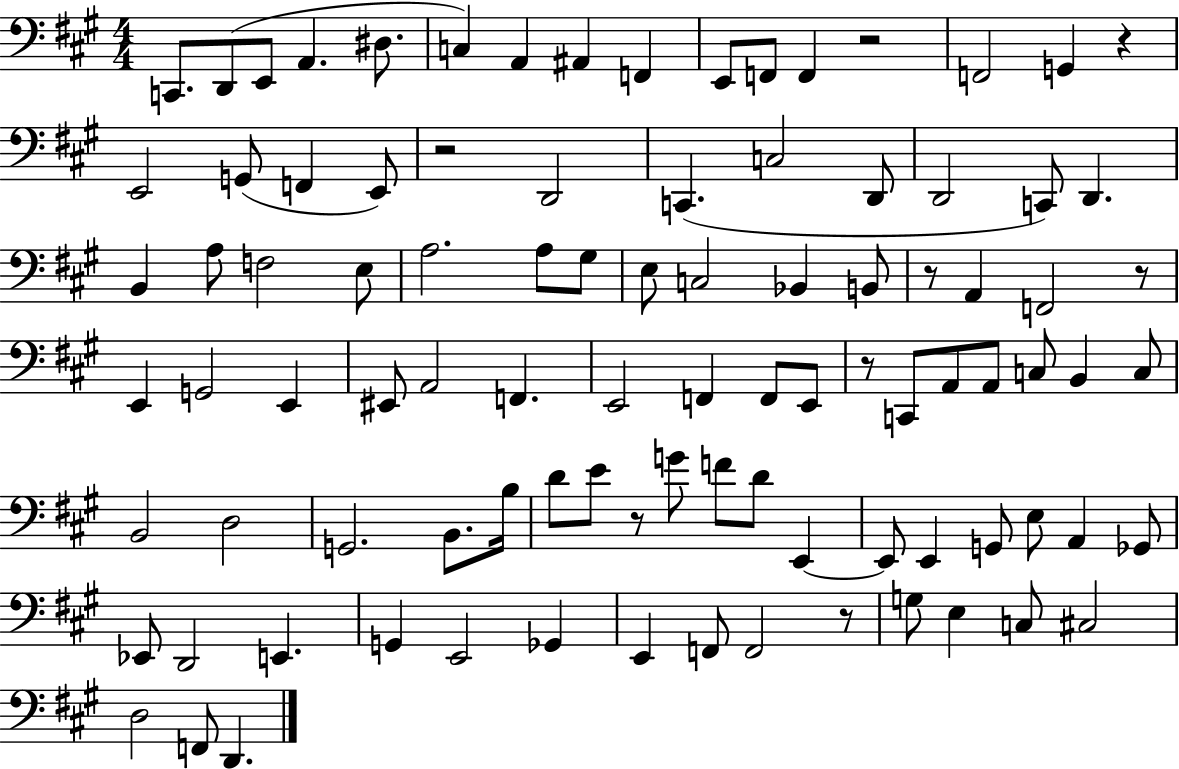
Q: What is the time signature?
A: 4/4